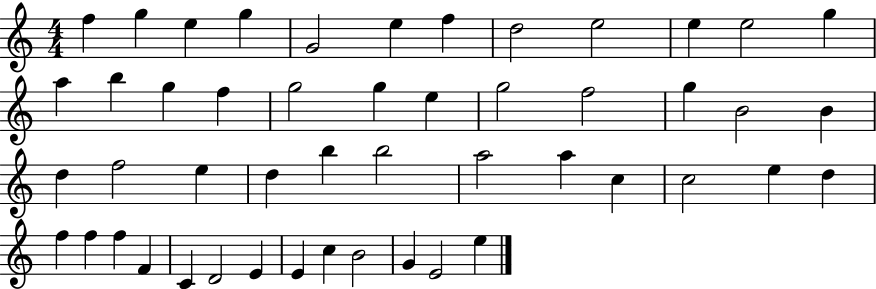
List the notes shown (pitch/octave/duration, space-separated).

F5/q G5/q E5/q G5/q G4/h E5/q F5/q D5/h E5/h E5/q E5/h G5/q A5/q B5/q G5/q F5/q G5/h G5/q E5/q G5/h F5/h G5/q B4/h B4/q D5/q F5/h E5/q D5/q B5/q B5/h A5/h A5/q C5/q C5/h E5/q D5/q F5/q F5/q F5/q F4/q C4/q D4/h E4/q E4/q C5/q B4/h G4/q E4/h E5/q